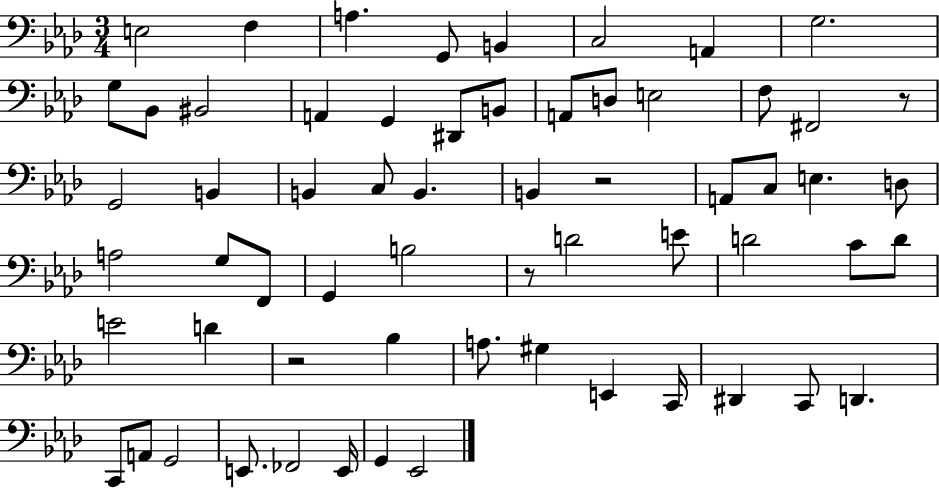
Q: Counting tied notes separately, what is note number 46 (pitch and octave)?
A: E2